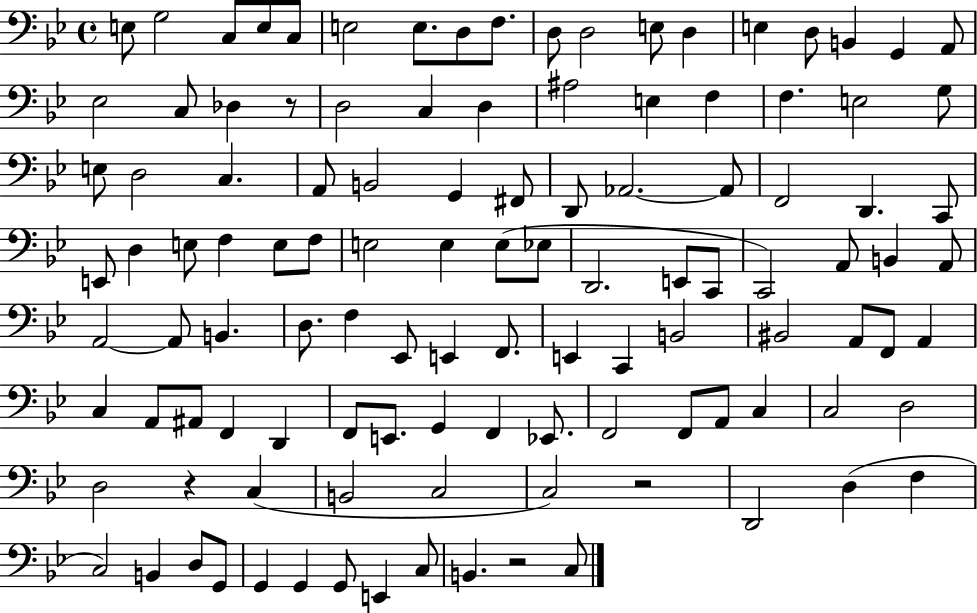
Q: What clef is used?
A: bass